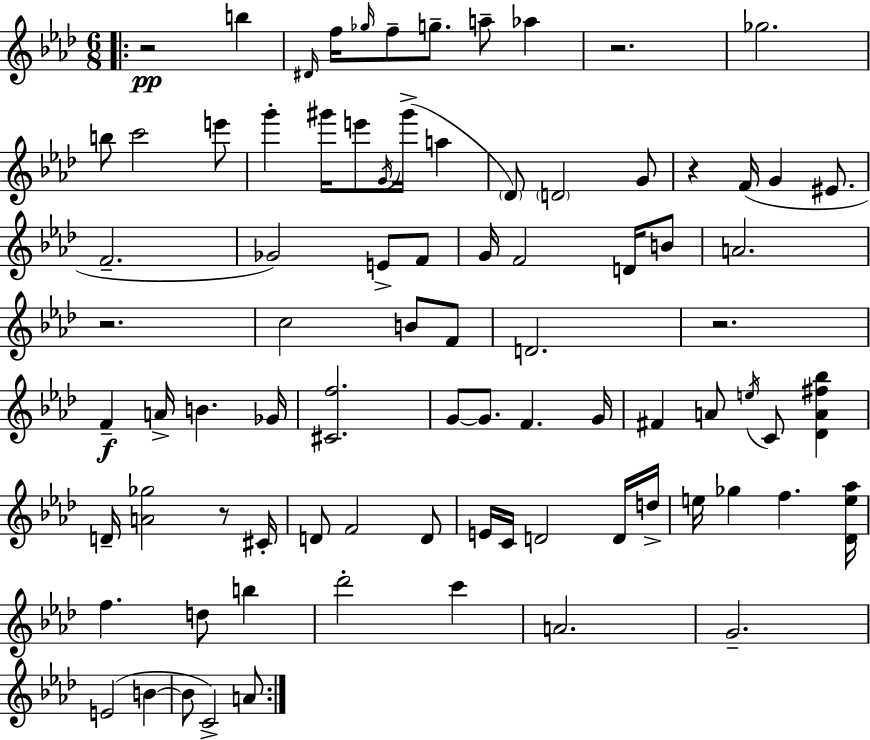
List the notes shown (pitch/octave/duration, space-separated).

R/h B5/q {D#4/s} F5/s {Gb5/s} F5/e G5/e. A5/e Ab5/q R/h. Gb5/h. B5/e C6/h E6/e G6/q G#6/s E6/e {G4/s} G#6/s A5/q Db4/e D4/h G4/e R/q F4/s G4/q E#4/e. F4/h. Gb4/h E4/e F4/e G4/s F4/h D4/s B4/e A4/h. R/h. C5/h B4/e F4/e D4/h. R/h. F4/q A4/s B4/q. Gb4/s [C#4,F5]/h. G4/e G4/e. F4/q. G4/s F#4/q A4/e {E5/s} C4/e [Db4,A4,F#5,Bb5]/q D4/s [A4,Gb5]/h R/e C#4/s D4/e F4/h D4/e E4/s C4/s D4/h D4/s D5/s E5/s Gb5/q F5/q. [Db4,E5,Ab5]/s F5/q. D5/e B5/q Db6/h C6/q A4/h. G4/h. E4/h B4/q B4/e C4/h A4/e